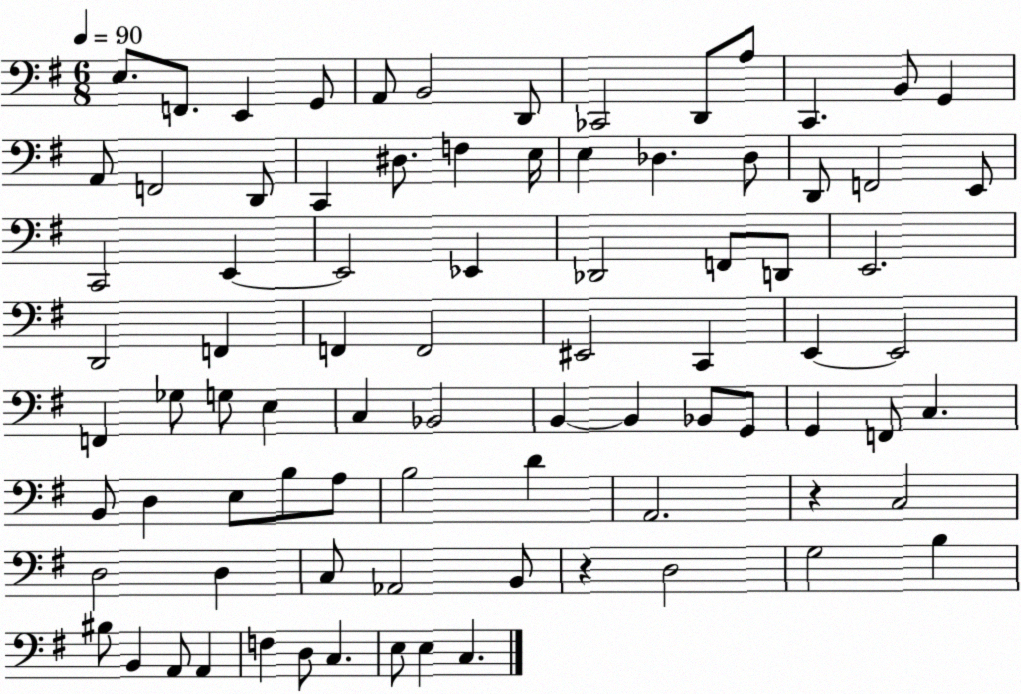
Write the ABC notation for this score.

X:1
T:
M:6/8
L:1/8
Q:1/4=90
K:G clef=bass
E,3/2 =F,,3/2 E,,2 G,, | A,, B,,4 D,, | _C,,4 D,, A, | C,,3 B,, G,,2 |
A,, =F,,4 D,, | C,,2 ^D,3/2 =F,2 E,/2 | E,2 _D,3 _D, | D,, =F,,4 E,, |
C,,4 E,,2- | E,,4 _E,,2 | _D,,4 =F,, =D,, | E,,6 |
D,,4 =F,,2 | =F,,2 =F,,4 | ^E,,4 C,,2 | E,,2- E,,4 |
=F,,2 _G, =G, E,2 | C,2 _B,,4 | B,,2- B,,2 _B,, G,, | G,,2 =F,, C,3 |
B,, D,2 E, B, A, | B,4 D2 | A,,6 | z2 C,4 |
D,4 D,2 | C, _A,,4 B,, | z2 D,4 | G,4 B,2 |
^B, =B,,2 A,, A,,2 | =F,2 D, C,3 | E, E,2 C,3 |]